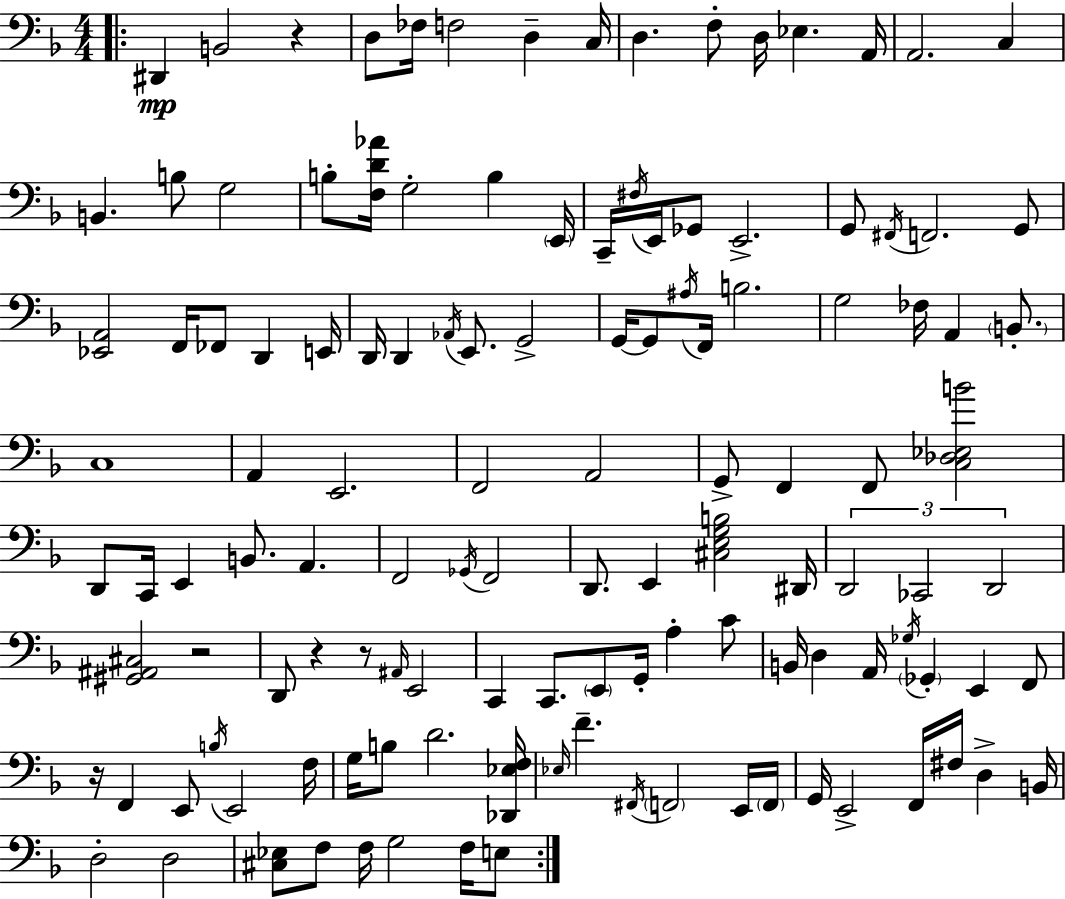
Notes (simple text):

D#2/q B2/h R/q D3/e Fb3/s F3/h D3/q C3/s D3/q. F3/e D3/s Eb3/q. A2/s A2/h. C3/q B2/q. B3/e G3/h B3/e [F3,D4,Ab4]/s G3/h B3/q E2/s C2/s {F#3/s} E2/s Gb2/e E2/h. G2/e {F#2/s} F2/h. G2/e [Eb2,A2]/h F2/s Fb2/e D2/q E2/s D2/s D2/q {Ab2/s} E2/e. G2/h G2/s G2/e {A#3/s} F2/s B3/h. G3/h Fb3/s A2/q B2/e. C3/w A2/q E2/h. F2/h A2/h G2/e F2/q F2/e [C3,Db3,Eb3,B4]/h D2/e C2/s E2/q B2/e. A2/q. F2/h {Gb2/s} F2/h D2/e. E2/q [C#3,E3,G3,B3]/h D#2/s 3(D2/h Cb2/h D2/h) [G#2,A#2,C#3]/h R/h D2/e R/q R/e {A#2/s} E2/h C2/q C2/e. E2/e G2/s A3/q C4/e B2/s D3/q A2/s {Gb3/s} Gb2/q E2/q F2/e R/s F2/q E2/e {B3/s} E2/h F3/s G3/s B3/e D4/h. [Db2,Eb3,F3]/s {Eb3/s} F4/q. {F#2/s} F2/h E2/s F2/s G2/s E2/h F2/s F#3/s D3/q B2/s D3/h D3/h [C#3,Eb3]/e F3/e F3/s G3/h F3/s E3/e